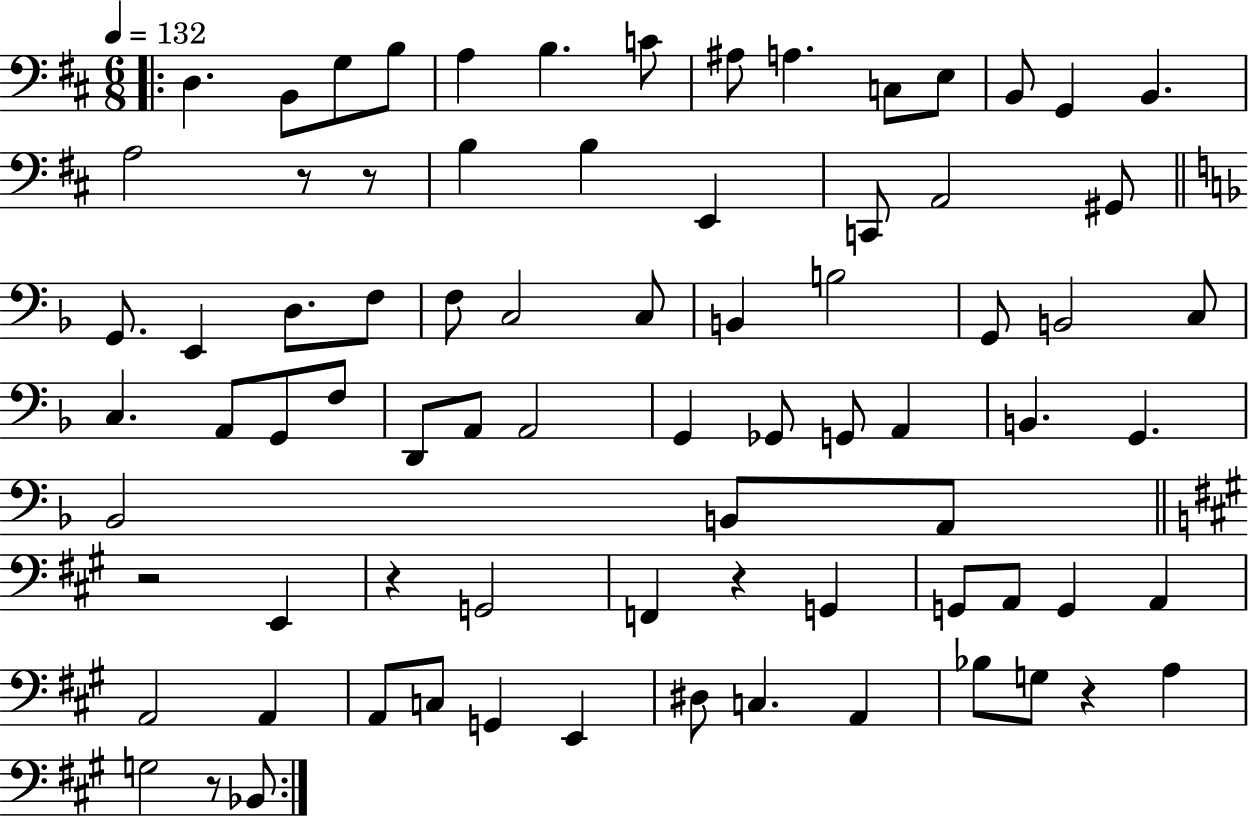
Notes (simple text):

D3/q. B2/e G3/e B3/e A3/q B3/q. C4/e A#3/e A3/q. C3/e E3/e B2/e G2/q B2/q. A3/h R/e R/e B3/q B3/q E2/q C2/e A2/h G#2/e G2/e. E2/q D3/e. F3/e F3/e C3/h C3/e B2/q B3/h G2/e B2/h C3/e C3/q. A2/e G2/e F3/e D2/e A2/e A2/h G2/q Gb2/e G2/e A2/q B2/q. G2/q. Bb2/h B2/e A2/e R/h E2/q R/q G2/h F2/q R/q G2/q G2/e A2/e G2/q A2/q A2/h A2/q A2/e C3/e G2/q E2/q D#3/e C3/q. A2/q Bb3/e G3/e R/q A3/q G3/h R/e Bb2/e